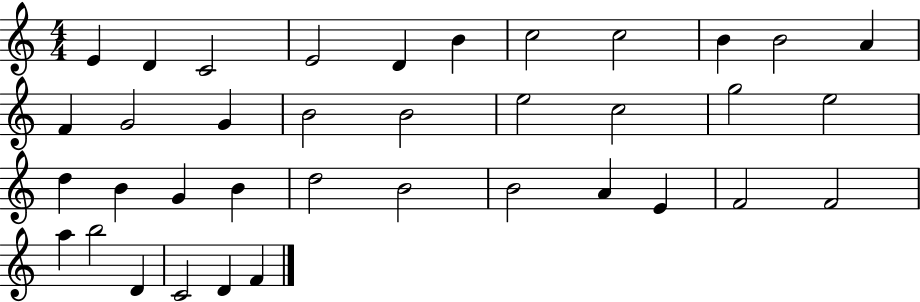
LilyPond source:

{
  \clef treble
  \numericTimeSignature
  \time 4/4
  \key c \major
  e'4 d'4 c'2 | e'2 d'4 b'4 | c''2 c''2 | b'4 b'2 a'4 | \break f'4 g'2 g'4 | b'2 b'2 | e''2 c''2 | g''2 e''2 | \break d''4 b'4 g'4 b'4 | d''2 b'2 | b'2 a'4 e'4 | f'2 f'2 | \break a''4 b''2 d'4 | c'2 d'4 f'4 | \bar "|."
}